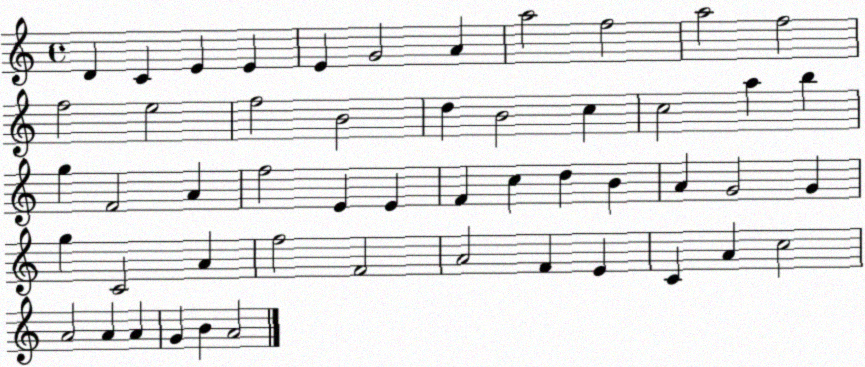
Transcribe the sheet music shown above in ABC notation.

X:1
T:
M:C
L:1/8
K:C
D2 C2 E2 E2 | E2 G4 A2 | a4 f4 | a4 f4 |
f4 e4 | f4 B4 | d2 B4 c2 | c4 a2 b2 |
g2 F4 A2 | f4 E2 E2 | F2 c2 d2 B2 | A2 G4 G2 |
g2 C4 A2 | f4 F4 | A4 F2 E2 | C2 A2 c4 |
A4 A2 A2 | G2 B2 A4 |]